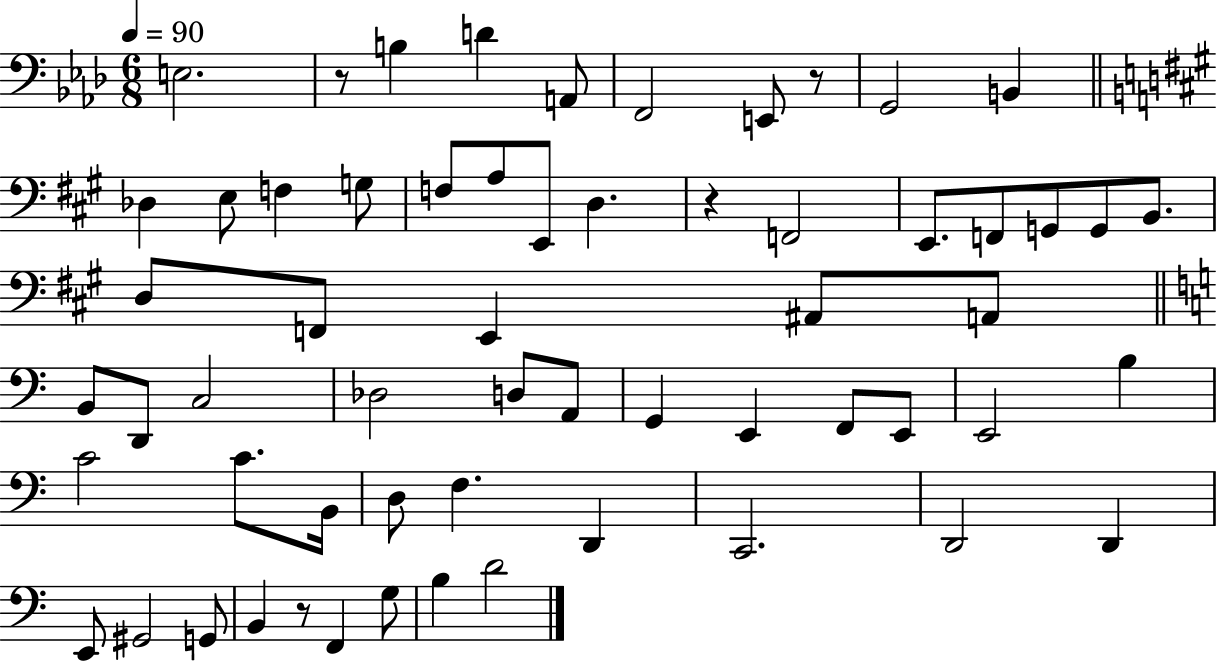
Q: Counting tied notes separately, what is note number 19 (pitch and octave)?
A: F2